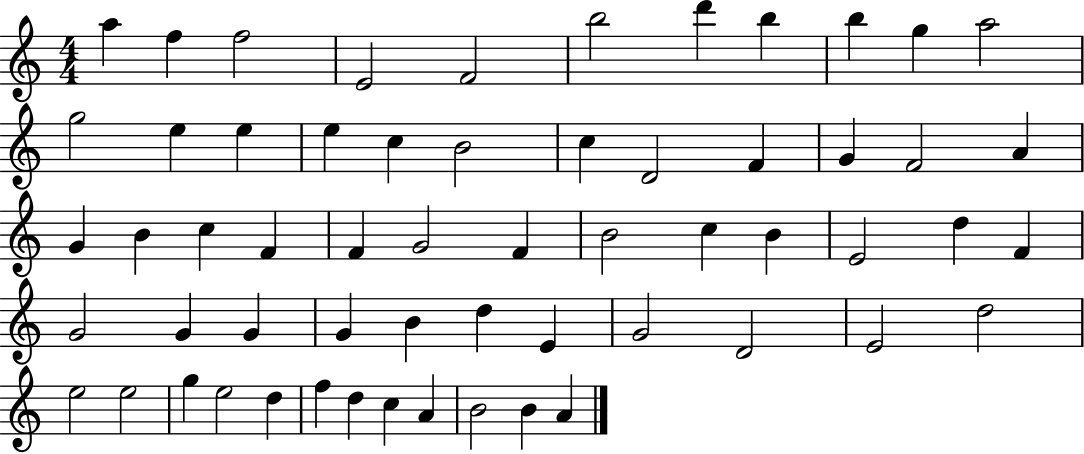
X:1
T:
M:4/4
L:1/8
K:C
a2 f2 f4 | E4 F4 | b4 d'2 b2 | b2 g2 a4 |
g4 e2 e2 | e2 c2 B4 | c2 D4 F2 | G2 F4 A2 |
G2 B2 c2 F2 | F2 G4 F2 | B4 c2 B2 | E4 d2 F2 |
G4 G2 G2 | G2 B2 d2 E2 | G4 D4 | E4 d4 |
e4 e4 | g2 e4 d2 | f2 d2 c2 A2 | B4 B2 A2 |]